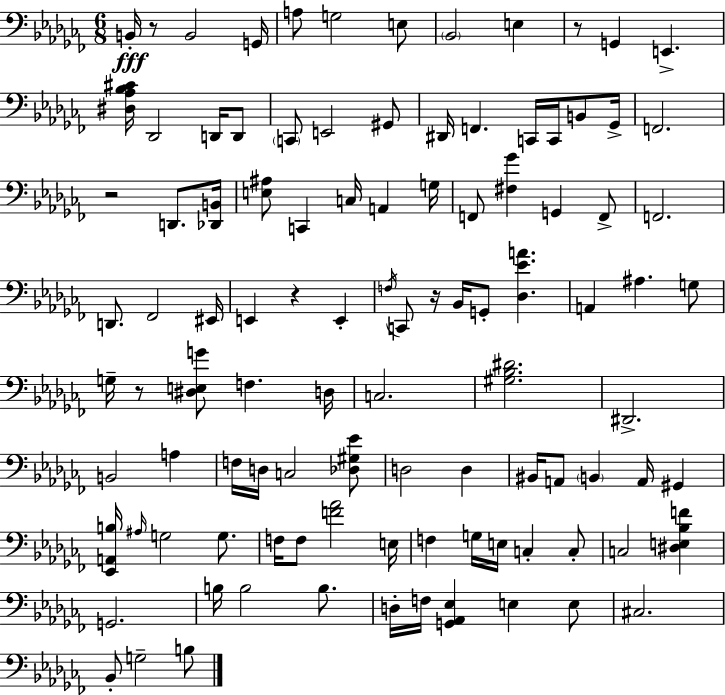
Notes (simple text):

B2/s R/e B2/h G2/s A3/e G3/h E3/e Bb2/h E3/q R/e G2/q E2/q. [D#3,Ab3,Bb3,C#4]/s Db2/h D2/s D2/e C2/e E2/h G#2/e D#2/s F2/q. C2/s C2/s B2/e Gb2/s F2/h. R/h D2/e. [Db2,B2]/s [E3,A#3]/e C2/q C3/s A2/q G3/s F2/e [F#3,Gb4]/q G2/q F2/e F2/h. D2/e. Fb2/h E#2/s E2/q R/q E2/q {F3/s} C2/e R/s Bb2/s G2/e [Db3,Eb4,A4]/q. A2/q A#3/q. G3/e G3/s R/e [D#3,E3,G4]/e F3/q. D3/s C3/h. [G#3,Bb3,D#4]/h. D#2/h. B2/h A3/q F3/s D3/s C3/h [Db3,G#3,Eb4]/e D3/h D3/q B#2/s A2/e B2/q A2/s G#2/q [Eb2,A2,B3]/s {A#3/s} G3/h G3/e. F3/s F3/e [F4,Ab4]/h E3/s F3/q G3/s E3/s C3/q C3/e C3/h [D#3,E3,Bb3,F4]/q G2/h. B3/s B3/h B3/e. D3/s F3/s [G2,Ab2,Eb3]/q E3/q E3/e C#3/h. Bb2/e G3/h B3/e